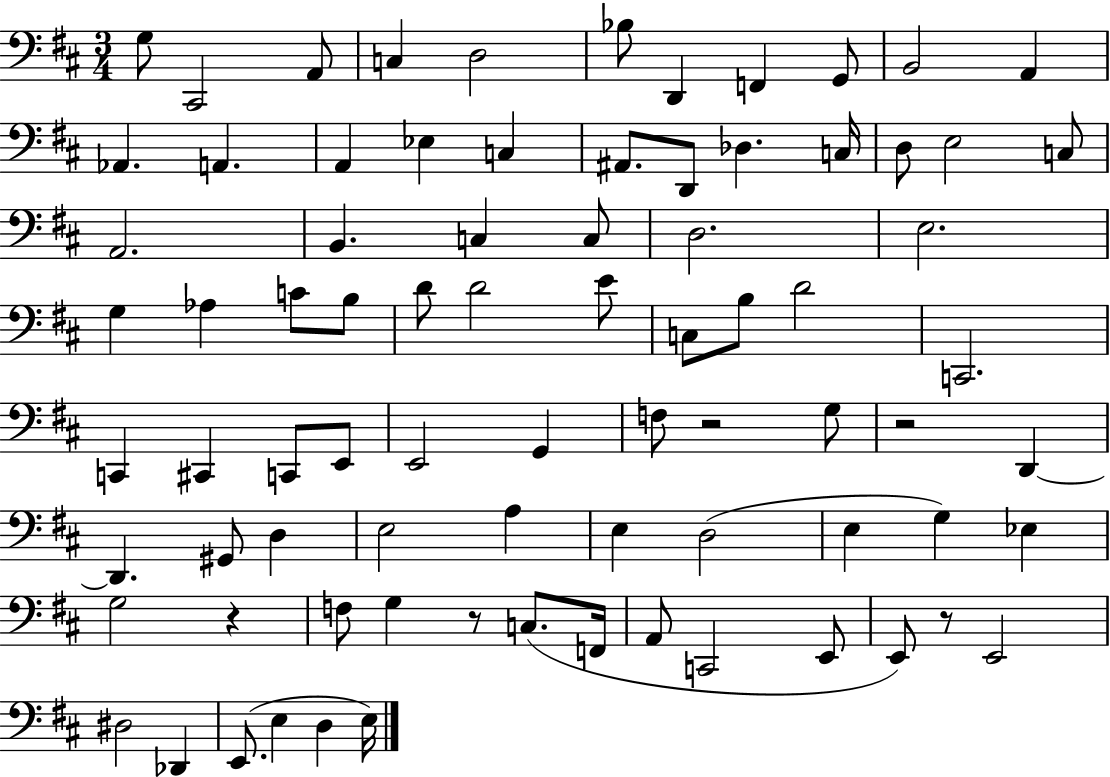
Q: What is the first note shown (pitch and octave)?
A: G3